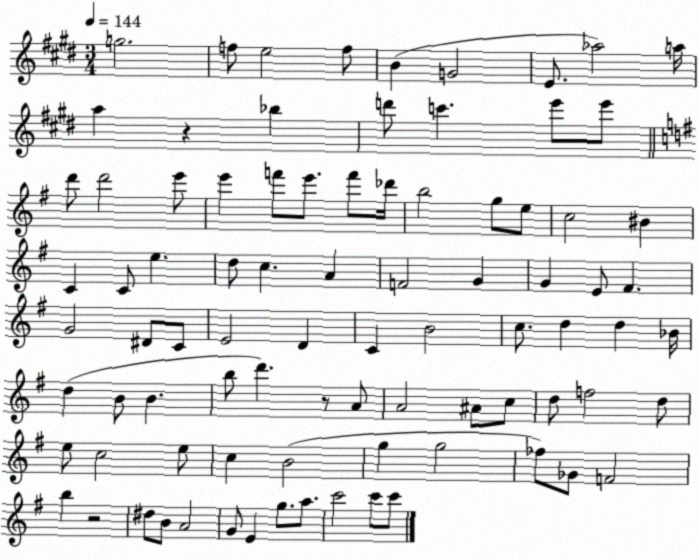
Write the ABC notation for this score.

X:1
T:
M:3/4
L:1/8
Q:1/4=144
K:E
=g6 | =f e4 =f | (B2 =G4 | E3/2 _a4) =a/2 |
a2 z2 _b2 | =d' =c'3 e' e' ||
K:Em
d' d'4 e' | e'2 =f' e'3/2 =f' _d'/2 | b4 g e | c4 ^B2 |
C2 C e3 | d c3 A2 | =F4 G2 | G2 E F3 |
G4 ^D C | E4 D2 | C2 B4 | c3/2 d2 d2 _B/2 |
(d2 B B3 | b d'3) z A | A4 ^A c | d =f4 d |
e c4 e | c2 (B4 | g2 g4 | _f) _G =F4 |
b2 z4 | ^d B A4 | G E2 g3/2 a3/2 | c'4 c' c' |]